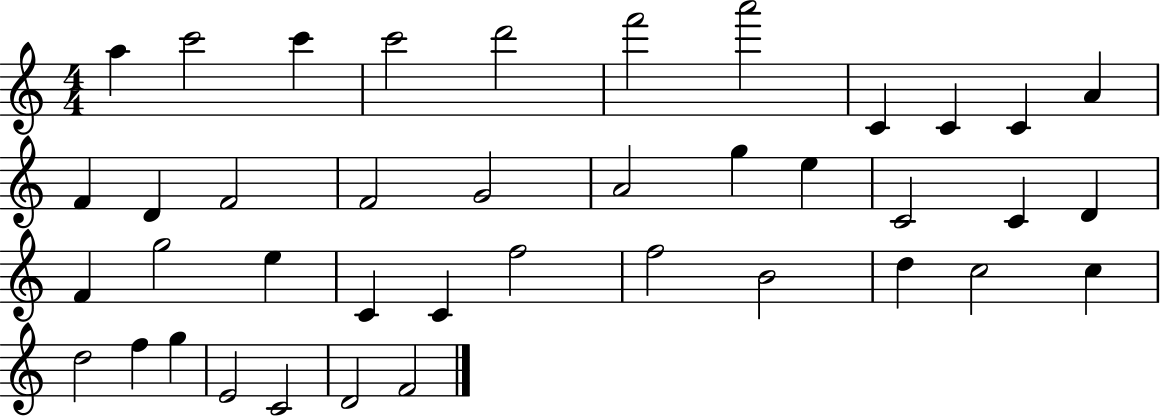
X:1
T:
M:4/4
L:1/8
K:C
a2 c'4 c'2 | c'4 d'4 | f'4 a'4 | C2 C2 C2 A2 |
F2 D2 F4 | F4 G4 | A4 g2 e2 | C4 C2 D2 |
F2 g4 e2 | C2 C2 f4 | f4 B4 | d2 c4 c2 |
d4 f2 g2 | E4 C4 | D4 F4 |]